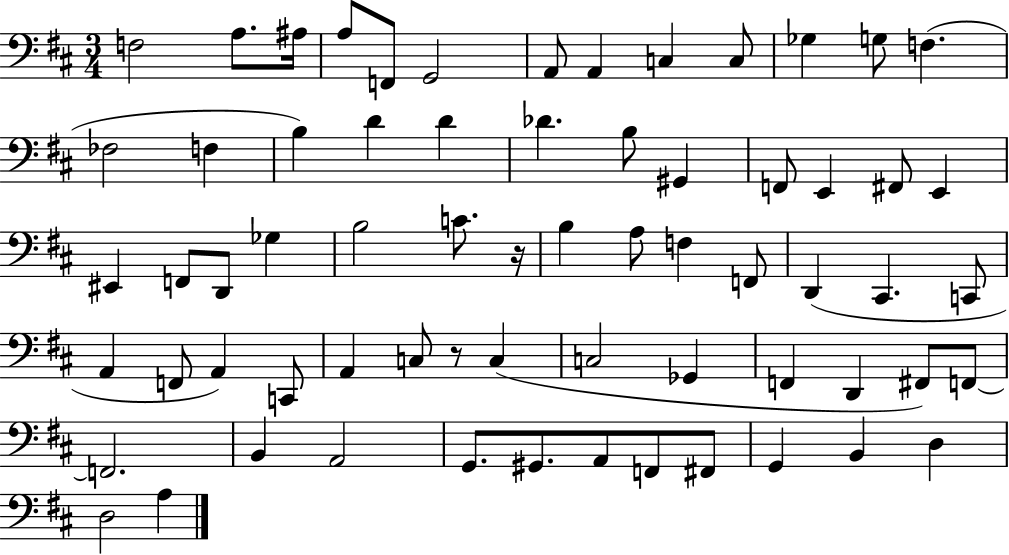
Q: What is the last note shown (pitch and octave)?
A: A3